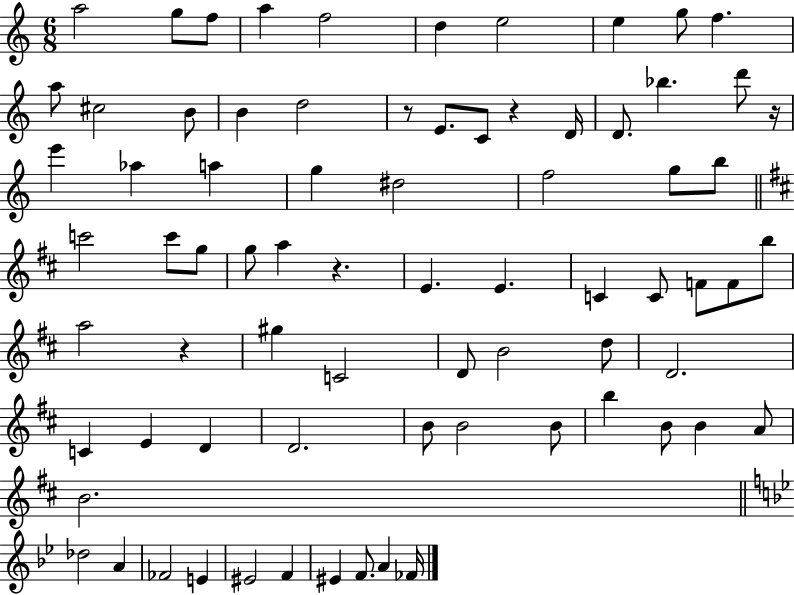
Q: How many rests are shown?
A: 5